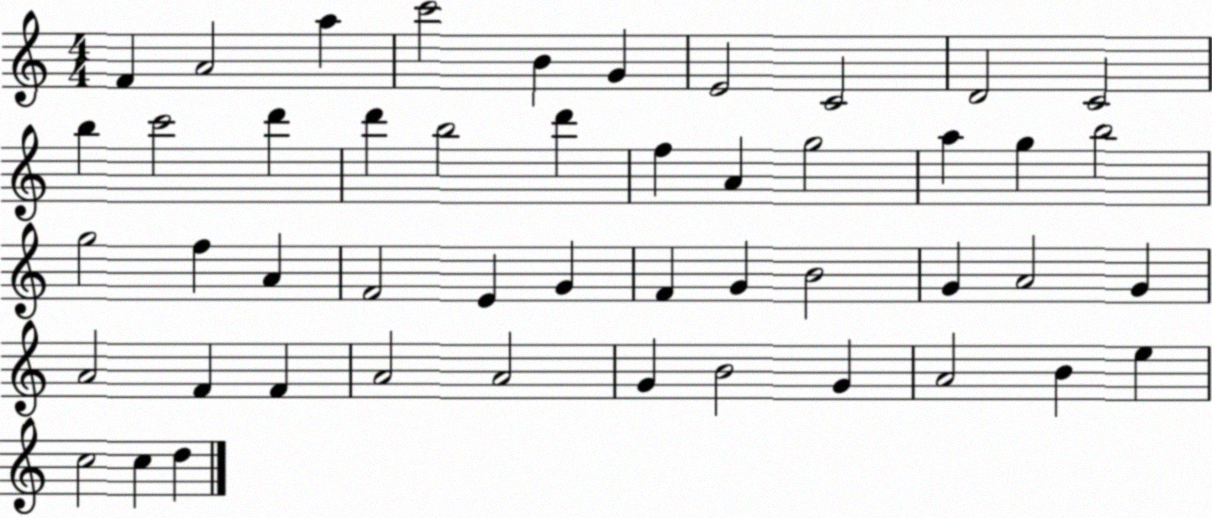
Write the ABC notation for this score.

X:1
T:
M:4/4
L:1/8
K:C
F2 A4 a2 | c'4 B2 G2 | E4 C4 | D4 C4 |
b2 c'4 d'2 | d'2 b4 d'2 | f2 A2 g4 | a2 g2 b4 |
g4 f2 A2 | F4 E2 G2 | F2 G2 B4 | G2 A4 G2 |
A4 F2 F2 | A4 A4 | G2 B4 G2 | A4 B2 e2 |
c4 c2 d2 |]